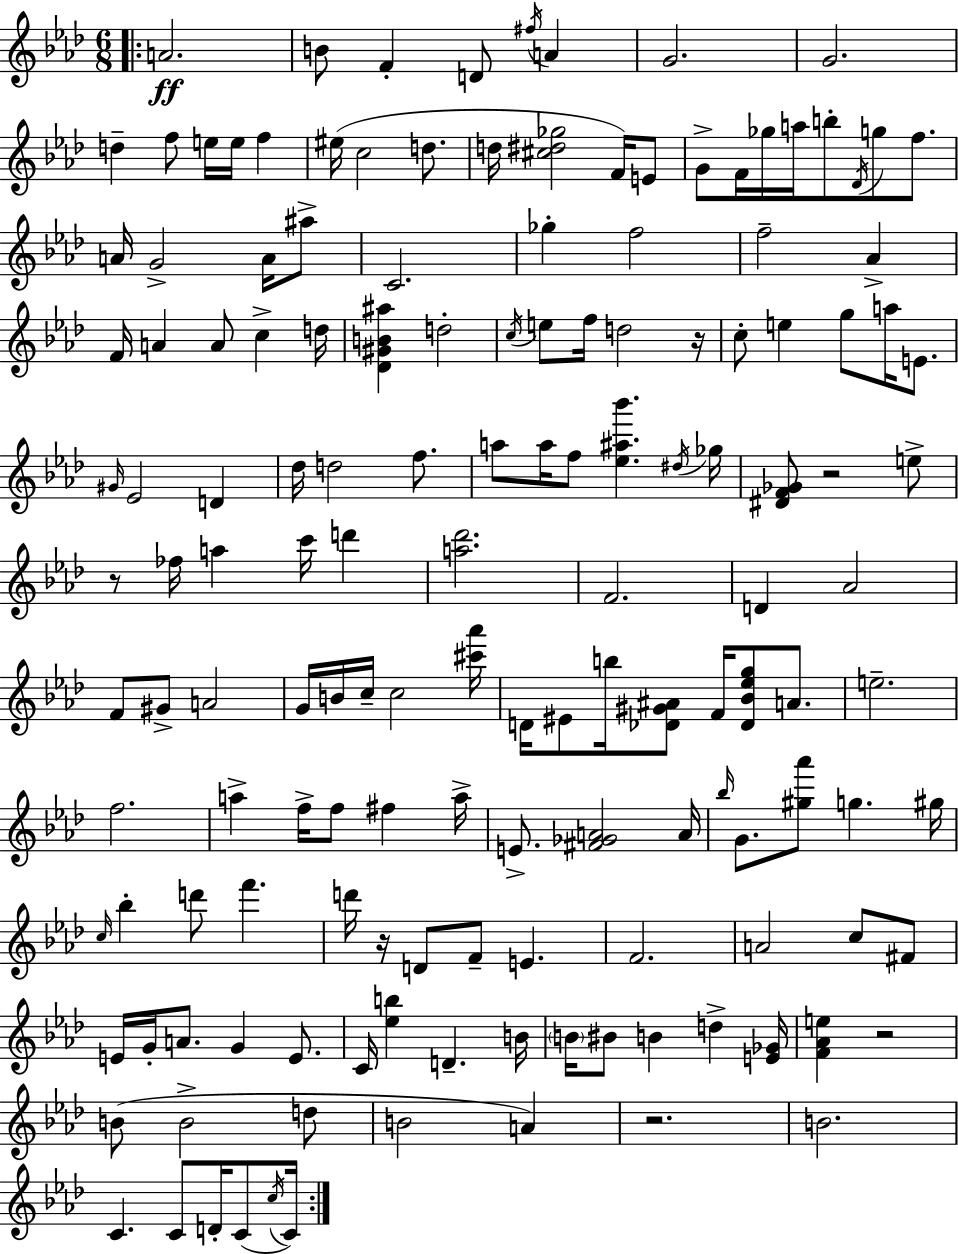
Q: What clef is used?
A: treble